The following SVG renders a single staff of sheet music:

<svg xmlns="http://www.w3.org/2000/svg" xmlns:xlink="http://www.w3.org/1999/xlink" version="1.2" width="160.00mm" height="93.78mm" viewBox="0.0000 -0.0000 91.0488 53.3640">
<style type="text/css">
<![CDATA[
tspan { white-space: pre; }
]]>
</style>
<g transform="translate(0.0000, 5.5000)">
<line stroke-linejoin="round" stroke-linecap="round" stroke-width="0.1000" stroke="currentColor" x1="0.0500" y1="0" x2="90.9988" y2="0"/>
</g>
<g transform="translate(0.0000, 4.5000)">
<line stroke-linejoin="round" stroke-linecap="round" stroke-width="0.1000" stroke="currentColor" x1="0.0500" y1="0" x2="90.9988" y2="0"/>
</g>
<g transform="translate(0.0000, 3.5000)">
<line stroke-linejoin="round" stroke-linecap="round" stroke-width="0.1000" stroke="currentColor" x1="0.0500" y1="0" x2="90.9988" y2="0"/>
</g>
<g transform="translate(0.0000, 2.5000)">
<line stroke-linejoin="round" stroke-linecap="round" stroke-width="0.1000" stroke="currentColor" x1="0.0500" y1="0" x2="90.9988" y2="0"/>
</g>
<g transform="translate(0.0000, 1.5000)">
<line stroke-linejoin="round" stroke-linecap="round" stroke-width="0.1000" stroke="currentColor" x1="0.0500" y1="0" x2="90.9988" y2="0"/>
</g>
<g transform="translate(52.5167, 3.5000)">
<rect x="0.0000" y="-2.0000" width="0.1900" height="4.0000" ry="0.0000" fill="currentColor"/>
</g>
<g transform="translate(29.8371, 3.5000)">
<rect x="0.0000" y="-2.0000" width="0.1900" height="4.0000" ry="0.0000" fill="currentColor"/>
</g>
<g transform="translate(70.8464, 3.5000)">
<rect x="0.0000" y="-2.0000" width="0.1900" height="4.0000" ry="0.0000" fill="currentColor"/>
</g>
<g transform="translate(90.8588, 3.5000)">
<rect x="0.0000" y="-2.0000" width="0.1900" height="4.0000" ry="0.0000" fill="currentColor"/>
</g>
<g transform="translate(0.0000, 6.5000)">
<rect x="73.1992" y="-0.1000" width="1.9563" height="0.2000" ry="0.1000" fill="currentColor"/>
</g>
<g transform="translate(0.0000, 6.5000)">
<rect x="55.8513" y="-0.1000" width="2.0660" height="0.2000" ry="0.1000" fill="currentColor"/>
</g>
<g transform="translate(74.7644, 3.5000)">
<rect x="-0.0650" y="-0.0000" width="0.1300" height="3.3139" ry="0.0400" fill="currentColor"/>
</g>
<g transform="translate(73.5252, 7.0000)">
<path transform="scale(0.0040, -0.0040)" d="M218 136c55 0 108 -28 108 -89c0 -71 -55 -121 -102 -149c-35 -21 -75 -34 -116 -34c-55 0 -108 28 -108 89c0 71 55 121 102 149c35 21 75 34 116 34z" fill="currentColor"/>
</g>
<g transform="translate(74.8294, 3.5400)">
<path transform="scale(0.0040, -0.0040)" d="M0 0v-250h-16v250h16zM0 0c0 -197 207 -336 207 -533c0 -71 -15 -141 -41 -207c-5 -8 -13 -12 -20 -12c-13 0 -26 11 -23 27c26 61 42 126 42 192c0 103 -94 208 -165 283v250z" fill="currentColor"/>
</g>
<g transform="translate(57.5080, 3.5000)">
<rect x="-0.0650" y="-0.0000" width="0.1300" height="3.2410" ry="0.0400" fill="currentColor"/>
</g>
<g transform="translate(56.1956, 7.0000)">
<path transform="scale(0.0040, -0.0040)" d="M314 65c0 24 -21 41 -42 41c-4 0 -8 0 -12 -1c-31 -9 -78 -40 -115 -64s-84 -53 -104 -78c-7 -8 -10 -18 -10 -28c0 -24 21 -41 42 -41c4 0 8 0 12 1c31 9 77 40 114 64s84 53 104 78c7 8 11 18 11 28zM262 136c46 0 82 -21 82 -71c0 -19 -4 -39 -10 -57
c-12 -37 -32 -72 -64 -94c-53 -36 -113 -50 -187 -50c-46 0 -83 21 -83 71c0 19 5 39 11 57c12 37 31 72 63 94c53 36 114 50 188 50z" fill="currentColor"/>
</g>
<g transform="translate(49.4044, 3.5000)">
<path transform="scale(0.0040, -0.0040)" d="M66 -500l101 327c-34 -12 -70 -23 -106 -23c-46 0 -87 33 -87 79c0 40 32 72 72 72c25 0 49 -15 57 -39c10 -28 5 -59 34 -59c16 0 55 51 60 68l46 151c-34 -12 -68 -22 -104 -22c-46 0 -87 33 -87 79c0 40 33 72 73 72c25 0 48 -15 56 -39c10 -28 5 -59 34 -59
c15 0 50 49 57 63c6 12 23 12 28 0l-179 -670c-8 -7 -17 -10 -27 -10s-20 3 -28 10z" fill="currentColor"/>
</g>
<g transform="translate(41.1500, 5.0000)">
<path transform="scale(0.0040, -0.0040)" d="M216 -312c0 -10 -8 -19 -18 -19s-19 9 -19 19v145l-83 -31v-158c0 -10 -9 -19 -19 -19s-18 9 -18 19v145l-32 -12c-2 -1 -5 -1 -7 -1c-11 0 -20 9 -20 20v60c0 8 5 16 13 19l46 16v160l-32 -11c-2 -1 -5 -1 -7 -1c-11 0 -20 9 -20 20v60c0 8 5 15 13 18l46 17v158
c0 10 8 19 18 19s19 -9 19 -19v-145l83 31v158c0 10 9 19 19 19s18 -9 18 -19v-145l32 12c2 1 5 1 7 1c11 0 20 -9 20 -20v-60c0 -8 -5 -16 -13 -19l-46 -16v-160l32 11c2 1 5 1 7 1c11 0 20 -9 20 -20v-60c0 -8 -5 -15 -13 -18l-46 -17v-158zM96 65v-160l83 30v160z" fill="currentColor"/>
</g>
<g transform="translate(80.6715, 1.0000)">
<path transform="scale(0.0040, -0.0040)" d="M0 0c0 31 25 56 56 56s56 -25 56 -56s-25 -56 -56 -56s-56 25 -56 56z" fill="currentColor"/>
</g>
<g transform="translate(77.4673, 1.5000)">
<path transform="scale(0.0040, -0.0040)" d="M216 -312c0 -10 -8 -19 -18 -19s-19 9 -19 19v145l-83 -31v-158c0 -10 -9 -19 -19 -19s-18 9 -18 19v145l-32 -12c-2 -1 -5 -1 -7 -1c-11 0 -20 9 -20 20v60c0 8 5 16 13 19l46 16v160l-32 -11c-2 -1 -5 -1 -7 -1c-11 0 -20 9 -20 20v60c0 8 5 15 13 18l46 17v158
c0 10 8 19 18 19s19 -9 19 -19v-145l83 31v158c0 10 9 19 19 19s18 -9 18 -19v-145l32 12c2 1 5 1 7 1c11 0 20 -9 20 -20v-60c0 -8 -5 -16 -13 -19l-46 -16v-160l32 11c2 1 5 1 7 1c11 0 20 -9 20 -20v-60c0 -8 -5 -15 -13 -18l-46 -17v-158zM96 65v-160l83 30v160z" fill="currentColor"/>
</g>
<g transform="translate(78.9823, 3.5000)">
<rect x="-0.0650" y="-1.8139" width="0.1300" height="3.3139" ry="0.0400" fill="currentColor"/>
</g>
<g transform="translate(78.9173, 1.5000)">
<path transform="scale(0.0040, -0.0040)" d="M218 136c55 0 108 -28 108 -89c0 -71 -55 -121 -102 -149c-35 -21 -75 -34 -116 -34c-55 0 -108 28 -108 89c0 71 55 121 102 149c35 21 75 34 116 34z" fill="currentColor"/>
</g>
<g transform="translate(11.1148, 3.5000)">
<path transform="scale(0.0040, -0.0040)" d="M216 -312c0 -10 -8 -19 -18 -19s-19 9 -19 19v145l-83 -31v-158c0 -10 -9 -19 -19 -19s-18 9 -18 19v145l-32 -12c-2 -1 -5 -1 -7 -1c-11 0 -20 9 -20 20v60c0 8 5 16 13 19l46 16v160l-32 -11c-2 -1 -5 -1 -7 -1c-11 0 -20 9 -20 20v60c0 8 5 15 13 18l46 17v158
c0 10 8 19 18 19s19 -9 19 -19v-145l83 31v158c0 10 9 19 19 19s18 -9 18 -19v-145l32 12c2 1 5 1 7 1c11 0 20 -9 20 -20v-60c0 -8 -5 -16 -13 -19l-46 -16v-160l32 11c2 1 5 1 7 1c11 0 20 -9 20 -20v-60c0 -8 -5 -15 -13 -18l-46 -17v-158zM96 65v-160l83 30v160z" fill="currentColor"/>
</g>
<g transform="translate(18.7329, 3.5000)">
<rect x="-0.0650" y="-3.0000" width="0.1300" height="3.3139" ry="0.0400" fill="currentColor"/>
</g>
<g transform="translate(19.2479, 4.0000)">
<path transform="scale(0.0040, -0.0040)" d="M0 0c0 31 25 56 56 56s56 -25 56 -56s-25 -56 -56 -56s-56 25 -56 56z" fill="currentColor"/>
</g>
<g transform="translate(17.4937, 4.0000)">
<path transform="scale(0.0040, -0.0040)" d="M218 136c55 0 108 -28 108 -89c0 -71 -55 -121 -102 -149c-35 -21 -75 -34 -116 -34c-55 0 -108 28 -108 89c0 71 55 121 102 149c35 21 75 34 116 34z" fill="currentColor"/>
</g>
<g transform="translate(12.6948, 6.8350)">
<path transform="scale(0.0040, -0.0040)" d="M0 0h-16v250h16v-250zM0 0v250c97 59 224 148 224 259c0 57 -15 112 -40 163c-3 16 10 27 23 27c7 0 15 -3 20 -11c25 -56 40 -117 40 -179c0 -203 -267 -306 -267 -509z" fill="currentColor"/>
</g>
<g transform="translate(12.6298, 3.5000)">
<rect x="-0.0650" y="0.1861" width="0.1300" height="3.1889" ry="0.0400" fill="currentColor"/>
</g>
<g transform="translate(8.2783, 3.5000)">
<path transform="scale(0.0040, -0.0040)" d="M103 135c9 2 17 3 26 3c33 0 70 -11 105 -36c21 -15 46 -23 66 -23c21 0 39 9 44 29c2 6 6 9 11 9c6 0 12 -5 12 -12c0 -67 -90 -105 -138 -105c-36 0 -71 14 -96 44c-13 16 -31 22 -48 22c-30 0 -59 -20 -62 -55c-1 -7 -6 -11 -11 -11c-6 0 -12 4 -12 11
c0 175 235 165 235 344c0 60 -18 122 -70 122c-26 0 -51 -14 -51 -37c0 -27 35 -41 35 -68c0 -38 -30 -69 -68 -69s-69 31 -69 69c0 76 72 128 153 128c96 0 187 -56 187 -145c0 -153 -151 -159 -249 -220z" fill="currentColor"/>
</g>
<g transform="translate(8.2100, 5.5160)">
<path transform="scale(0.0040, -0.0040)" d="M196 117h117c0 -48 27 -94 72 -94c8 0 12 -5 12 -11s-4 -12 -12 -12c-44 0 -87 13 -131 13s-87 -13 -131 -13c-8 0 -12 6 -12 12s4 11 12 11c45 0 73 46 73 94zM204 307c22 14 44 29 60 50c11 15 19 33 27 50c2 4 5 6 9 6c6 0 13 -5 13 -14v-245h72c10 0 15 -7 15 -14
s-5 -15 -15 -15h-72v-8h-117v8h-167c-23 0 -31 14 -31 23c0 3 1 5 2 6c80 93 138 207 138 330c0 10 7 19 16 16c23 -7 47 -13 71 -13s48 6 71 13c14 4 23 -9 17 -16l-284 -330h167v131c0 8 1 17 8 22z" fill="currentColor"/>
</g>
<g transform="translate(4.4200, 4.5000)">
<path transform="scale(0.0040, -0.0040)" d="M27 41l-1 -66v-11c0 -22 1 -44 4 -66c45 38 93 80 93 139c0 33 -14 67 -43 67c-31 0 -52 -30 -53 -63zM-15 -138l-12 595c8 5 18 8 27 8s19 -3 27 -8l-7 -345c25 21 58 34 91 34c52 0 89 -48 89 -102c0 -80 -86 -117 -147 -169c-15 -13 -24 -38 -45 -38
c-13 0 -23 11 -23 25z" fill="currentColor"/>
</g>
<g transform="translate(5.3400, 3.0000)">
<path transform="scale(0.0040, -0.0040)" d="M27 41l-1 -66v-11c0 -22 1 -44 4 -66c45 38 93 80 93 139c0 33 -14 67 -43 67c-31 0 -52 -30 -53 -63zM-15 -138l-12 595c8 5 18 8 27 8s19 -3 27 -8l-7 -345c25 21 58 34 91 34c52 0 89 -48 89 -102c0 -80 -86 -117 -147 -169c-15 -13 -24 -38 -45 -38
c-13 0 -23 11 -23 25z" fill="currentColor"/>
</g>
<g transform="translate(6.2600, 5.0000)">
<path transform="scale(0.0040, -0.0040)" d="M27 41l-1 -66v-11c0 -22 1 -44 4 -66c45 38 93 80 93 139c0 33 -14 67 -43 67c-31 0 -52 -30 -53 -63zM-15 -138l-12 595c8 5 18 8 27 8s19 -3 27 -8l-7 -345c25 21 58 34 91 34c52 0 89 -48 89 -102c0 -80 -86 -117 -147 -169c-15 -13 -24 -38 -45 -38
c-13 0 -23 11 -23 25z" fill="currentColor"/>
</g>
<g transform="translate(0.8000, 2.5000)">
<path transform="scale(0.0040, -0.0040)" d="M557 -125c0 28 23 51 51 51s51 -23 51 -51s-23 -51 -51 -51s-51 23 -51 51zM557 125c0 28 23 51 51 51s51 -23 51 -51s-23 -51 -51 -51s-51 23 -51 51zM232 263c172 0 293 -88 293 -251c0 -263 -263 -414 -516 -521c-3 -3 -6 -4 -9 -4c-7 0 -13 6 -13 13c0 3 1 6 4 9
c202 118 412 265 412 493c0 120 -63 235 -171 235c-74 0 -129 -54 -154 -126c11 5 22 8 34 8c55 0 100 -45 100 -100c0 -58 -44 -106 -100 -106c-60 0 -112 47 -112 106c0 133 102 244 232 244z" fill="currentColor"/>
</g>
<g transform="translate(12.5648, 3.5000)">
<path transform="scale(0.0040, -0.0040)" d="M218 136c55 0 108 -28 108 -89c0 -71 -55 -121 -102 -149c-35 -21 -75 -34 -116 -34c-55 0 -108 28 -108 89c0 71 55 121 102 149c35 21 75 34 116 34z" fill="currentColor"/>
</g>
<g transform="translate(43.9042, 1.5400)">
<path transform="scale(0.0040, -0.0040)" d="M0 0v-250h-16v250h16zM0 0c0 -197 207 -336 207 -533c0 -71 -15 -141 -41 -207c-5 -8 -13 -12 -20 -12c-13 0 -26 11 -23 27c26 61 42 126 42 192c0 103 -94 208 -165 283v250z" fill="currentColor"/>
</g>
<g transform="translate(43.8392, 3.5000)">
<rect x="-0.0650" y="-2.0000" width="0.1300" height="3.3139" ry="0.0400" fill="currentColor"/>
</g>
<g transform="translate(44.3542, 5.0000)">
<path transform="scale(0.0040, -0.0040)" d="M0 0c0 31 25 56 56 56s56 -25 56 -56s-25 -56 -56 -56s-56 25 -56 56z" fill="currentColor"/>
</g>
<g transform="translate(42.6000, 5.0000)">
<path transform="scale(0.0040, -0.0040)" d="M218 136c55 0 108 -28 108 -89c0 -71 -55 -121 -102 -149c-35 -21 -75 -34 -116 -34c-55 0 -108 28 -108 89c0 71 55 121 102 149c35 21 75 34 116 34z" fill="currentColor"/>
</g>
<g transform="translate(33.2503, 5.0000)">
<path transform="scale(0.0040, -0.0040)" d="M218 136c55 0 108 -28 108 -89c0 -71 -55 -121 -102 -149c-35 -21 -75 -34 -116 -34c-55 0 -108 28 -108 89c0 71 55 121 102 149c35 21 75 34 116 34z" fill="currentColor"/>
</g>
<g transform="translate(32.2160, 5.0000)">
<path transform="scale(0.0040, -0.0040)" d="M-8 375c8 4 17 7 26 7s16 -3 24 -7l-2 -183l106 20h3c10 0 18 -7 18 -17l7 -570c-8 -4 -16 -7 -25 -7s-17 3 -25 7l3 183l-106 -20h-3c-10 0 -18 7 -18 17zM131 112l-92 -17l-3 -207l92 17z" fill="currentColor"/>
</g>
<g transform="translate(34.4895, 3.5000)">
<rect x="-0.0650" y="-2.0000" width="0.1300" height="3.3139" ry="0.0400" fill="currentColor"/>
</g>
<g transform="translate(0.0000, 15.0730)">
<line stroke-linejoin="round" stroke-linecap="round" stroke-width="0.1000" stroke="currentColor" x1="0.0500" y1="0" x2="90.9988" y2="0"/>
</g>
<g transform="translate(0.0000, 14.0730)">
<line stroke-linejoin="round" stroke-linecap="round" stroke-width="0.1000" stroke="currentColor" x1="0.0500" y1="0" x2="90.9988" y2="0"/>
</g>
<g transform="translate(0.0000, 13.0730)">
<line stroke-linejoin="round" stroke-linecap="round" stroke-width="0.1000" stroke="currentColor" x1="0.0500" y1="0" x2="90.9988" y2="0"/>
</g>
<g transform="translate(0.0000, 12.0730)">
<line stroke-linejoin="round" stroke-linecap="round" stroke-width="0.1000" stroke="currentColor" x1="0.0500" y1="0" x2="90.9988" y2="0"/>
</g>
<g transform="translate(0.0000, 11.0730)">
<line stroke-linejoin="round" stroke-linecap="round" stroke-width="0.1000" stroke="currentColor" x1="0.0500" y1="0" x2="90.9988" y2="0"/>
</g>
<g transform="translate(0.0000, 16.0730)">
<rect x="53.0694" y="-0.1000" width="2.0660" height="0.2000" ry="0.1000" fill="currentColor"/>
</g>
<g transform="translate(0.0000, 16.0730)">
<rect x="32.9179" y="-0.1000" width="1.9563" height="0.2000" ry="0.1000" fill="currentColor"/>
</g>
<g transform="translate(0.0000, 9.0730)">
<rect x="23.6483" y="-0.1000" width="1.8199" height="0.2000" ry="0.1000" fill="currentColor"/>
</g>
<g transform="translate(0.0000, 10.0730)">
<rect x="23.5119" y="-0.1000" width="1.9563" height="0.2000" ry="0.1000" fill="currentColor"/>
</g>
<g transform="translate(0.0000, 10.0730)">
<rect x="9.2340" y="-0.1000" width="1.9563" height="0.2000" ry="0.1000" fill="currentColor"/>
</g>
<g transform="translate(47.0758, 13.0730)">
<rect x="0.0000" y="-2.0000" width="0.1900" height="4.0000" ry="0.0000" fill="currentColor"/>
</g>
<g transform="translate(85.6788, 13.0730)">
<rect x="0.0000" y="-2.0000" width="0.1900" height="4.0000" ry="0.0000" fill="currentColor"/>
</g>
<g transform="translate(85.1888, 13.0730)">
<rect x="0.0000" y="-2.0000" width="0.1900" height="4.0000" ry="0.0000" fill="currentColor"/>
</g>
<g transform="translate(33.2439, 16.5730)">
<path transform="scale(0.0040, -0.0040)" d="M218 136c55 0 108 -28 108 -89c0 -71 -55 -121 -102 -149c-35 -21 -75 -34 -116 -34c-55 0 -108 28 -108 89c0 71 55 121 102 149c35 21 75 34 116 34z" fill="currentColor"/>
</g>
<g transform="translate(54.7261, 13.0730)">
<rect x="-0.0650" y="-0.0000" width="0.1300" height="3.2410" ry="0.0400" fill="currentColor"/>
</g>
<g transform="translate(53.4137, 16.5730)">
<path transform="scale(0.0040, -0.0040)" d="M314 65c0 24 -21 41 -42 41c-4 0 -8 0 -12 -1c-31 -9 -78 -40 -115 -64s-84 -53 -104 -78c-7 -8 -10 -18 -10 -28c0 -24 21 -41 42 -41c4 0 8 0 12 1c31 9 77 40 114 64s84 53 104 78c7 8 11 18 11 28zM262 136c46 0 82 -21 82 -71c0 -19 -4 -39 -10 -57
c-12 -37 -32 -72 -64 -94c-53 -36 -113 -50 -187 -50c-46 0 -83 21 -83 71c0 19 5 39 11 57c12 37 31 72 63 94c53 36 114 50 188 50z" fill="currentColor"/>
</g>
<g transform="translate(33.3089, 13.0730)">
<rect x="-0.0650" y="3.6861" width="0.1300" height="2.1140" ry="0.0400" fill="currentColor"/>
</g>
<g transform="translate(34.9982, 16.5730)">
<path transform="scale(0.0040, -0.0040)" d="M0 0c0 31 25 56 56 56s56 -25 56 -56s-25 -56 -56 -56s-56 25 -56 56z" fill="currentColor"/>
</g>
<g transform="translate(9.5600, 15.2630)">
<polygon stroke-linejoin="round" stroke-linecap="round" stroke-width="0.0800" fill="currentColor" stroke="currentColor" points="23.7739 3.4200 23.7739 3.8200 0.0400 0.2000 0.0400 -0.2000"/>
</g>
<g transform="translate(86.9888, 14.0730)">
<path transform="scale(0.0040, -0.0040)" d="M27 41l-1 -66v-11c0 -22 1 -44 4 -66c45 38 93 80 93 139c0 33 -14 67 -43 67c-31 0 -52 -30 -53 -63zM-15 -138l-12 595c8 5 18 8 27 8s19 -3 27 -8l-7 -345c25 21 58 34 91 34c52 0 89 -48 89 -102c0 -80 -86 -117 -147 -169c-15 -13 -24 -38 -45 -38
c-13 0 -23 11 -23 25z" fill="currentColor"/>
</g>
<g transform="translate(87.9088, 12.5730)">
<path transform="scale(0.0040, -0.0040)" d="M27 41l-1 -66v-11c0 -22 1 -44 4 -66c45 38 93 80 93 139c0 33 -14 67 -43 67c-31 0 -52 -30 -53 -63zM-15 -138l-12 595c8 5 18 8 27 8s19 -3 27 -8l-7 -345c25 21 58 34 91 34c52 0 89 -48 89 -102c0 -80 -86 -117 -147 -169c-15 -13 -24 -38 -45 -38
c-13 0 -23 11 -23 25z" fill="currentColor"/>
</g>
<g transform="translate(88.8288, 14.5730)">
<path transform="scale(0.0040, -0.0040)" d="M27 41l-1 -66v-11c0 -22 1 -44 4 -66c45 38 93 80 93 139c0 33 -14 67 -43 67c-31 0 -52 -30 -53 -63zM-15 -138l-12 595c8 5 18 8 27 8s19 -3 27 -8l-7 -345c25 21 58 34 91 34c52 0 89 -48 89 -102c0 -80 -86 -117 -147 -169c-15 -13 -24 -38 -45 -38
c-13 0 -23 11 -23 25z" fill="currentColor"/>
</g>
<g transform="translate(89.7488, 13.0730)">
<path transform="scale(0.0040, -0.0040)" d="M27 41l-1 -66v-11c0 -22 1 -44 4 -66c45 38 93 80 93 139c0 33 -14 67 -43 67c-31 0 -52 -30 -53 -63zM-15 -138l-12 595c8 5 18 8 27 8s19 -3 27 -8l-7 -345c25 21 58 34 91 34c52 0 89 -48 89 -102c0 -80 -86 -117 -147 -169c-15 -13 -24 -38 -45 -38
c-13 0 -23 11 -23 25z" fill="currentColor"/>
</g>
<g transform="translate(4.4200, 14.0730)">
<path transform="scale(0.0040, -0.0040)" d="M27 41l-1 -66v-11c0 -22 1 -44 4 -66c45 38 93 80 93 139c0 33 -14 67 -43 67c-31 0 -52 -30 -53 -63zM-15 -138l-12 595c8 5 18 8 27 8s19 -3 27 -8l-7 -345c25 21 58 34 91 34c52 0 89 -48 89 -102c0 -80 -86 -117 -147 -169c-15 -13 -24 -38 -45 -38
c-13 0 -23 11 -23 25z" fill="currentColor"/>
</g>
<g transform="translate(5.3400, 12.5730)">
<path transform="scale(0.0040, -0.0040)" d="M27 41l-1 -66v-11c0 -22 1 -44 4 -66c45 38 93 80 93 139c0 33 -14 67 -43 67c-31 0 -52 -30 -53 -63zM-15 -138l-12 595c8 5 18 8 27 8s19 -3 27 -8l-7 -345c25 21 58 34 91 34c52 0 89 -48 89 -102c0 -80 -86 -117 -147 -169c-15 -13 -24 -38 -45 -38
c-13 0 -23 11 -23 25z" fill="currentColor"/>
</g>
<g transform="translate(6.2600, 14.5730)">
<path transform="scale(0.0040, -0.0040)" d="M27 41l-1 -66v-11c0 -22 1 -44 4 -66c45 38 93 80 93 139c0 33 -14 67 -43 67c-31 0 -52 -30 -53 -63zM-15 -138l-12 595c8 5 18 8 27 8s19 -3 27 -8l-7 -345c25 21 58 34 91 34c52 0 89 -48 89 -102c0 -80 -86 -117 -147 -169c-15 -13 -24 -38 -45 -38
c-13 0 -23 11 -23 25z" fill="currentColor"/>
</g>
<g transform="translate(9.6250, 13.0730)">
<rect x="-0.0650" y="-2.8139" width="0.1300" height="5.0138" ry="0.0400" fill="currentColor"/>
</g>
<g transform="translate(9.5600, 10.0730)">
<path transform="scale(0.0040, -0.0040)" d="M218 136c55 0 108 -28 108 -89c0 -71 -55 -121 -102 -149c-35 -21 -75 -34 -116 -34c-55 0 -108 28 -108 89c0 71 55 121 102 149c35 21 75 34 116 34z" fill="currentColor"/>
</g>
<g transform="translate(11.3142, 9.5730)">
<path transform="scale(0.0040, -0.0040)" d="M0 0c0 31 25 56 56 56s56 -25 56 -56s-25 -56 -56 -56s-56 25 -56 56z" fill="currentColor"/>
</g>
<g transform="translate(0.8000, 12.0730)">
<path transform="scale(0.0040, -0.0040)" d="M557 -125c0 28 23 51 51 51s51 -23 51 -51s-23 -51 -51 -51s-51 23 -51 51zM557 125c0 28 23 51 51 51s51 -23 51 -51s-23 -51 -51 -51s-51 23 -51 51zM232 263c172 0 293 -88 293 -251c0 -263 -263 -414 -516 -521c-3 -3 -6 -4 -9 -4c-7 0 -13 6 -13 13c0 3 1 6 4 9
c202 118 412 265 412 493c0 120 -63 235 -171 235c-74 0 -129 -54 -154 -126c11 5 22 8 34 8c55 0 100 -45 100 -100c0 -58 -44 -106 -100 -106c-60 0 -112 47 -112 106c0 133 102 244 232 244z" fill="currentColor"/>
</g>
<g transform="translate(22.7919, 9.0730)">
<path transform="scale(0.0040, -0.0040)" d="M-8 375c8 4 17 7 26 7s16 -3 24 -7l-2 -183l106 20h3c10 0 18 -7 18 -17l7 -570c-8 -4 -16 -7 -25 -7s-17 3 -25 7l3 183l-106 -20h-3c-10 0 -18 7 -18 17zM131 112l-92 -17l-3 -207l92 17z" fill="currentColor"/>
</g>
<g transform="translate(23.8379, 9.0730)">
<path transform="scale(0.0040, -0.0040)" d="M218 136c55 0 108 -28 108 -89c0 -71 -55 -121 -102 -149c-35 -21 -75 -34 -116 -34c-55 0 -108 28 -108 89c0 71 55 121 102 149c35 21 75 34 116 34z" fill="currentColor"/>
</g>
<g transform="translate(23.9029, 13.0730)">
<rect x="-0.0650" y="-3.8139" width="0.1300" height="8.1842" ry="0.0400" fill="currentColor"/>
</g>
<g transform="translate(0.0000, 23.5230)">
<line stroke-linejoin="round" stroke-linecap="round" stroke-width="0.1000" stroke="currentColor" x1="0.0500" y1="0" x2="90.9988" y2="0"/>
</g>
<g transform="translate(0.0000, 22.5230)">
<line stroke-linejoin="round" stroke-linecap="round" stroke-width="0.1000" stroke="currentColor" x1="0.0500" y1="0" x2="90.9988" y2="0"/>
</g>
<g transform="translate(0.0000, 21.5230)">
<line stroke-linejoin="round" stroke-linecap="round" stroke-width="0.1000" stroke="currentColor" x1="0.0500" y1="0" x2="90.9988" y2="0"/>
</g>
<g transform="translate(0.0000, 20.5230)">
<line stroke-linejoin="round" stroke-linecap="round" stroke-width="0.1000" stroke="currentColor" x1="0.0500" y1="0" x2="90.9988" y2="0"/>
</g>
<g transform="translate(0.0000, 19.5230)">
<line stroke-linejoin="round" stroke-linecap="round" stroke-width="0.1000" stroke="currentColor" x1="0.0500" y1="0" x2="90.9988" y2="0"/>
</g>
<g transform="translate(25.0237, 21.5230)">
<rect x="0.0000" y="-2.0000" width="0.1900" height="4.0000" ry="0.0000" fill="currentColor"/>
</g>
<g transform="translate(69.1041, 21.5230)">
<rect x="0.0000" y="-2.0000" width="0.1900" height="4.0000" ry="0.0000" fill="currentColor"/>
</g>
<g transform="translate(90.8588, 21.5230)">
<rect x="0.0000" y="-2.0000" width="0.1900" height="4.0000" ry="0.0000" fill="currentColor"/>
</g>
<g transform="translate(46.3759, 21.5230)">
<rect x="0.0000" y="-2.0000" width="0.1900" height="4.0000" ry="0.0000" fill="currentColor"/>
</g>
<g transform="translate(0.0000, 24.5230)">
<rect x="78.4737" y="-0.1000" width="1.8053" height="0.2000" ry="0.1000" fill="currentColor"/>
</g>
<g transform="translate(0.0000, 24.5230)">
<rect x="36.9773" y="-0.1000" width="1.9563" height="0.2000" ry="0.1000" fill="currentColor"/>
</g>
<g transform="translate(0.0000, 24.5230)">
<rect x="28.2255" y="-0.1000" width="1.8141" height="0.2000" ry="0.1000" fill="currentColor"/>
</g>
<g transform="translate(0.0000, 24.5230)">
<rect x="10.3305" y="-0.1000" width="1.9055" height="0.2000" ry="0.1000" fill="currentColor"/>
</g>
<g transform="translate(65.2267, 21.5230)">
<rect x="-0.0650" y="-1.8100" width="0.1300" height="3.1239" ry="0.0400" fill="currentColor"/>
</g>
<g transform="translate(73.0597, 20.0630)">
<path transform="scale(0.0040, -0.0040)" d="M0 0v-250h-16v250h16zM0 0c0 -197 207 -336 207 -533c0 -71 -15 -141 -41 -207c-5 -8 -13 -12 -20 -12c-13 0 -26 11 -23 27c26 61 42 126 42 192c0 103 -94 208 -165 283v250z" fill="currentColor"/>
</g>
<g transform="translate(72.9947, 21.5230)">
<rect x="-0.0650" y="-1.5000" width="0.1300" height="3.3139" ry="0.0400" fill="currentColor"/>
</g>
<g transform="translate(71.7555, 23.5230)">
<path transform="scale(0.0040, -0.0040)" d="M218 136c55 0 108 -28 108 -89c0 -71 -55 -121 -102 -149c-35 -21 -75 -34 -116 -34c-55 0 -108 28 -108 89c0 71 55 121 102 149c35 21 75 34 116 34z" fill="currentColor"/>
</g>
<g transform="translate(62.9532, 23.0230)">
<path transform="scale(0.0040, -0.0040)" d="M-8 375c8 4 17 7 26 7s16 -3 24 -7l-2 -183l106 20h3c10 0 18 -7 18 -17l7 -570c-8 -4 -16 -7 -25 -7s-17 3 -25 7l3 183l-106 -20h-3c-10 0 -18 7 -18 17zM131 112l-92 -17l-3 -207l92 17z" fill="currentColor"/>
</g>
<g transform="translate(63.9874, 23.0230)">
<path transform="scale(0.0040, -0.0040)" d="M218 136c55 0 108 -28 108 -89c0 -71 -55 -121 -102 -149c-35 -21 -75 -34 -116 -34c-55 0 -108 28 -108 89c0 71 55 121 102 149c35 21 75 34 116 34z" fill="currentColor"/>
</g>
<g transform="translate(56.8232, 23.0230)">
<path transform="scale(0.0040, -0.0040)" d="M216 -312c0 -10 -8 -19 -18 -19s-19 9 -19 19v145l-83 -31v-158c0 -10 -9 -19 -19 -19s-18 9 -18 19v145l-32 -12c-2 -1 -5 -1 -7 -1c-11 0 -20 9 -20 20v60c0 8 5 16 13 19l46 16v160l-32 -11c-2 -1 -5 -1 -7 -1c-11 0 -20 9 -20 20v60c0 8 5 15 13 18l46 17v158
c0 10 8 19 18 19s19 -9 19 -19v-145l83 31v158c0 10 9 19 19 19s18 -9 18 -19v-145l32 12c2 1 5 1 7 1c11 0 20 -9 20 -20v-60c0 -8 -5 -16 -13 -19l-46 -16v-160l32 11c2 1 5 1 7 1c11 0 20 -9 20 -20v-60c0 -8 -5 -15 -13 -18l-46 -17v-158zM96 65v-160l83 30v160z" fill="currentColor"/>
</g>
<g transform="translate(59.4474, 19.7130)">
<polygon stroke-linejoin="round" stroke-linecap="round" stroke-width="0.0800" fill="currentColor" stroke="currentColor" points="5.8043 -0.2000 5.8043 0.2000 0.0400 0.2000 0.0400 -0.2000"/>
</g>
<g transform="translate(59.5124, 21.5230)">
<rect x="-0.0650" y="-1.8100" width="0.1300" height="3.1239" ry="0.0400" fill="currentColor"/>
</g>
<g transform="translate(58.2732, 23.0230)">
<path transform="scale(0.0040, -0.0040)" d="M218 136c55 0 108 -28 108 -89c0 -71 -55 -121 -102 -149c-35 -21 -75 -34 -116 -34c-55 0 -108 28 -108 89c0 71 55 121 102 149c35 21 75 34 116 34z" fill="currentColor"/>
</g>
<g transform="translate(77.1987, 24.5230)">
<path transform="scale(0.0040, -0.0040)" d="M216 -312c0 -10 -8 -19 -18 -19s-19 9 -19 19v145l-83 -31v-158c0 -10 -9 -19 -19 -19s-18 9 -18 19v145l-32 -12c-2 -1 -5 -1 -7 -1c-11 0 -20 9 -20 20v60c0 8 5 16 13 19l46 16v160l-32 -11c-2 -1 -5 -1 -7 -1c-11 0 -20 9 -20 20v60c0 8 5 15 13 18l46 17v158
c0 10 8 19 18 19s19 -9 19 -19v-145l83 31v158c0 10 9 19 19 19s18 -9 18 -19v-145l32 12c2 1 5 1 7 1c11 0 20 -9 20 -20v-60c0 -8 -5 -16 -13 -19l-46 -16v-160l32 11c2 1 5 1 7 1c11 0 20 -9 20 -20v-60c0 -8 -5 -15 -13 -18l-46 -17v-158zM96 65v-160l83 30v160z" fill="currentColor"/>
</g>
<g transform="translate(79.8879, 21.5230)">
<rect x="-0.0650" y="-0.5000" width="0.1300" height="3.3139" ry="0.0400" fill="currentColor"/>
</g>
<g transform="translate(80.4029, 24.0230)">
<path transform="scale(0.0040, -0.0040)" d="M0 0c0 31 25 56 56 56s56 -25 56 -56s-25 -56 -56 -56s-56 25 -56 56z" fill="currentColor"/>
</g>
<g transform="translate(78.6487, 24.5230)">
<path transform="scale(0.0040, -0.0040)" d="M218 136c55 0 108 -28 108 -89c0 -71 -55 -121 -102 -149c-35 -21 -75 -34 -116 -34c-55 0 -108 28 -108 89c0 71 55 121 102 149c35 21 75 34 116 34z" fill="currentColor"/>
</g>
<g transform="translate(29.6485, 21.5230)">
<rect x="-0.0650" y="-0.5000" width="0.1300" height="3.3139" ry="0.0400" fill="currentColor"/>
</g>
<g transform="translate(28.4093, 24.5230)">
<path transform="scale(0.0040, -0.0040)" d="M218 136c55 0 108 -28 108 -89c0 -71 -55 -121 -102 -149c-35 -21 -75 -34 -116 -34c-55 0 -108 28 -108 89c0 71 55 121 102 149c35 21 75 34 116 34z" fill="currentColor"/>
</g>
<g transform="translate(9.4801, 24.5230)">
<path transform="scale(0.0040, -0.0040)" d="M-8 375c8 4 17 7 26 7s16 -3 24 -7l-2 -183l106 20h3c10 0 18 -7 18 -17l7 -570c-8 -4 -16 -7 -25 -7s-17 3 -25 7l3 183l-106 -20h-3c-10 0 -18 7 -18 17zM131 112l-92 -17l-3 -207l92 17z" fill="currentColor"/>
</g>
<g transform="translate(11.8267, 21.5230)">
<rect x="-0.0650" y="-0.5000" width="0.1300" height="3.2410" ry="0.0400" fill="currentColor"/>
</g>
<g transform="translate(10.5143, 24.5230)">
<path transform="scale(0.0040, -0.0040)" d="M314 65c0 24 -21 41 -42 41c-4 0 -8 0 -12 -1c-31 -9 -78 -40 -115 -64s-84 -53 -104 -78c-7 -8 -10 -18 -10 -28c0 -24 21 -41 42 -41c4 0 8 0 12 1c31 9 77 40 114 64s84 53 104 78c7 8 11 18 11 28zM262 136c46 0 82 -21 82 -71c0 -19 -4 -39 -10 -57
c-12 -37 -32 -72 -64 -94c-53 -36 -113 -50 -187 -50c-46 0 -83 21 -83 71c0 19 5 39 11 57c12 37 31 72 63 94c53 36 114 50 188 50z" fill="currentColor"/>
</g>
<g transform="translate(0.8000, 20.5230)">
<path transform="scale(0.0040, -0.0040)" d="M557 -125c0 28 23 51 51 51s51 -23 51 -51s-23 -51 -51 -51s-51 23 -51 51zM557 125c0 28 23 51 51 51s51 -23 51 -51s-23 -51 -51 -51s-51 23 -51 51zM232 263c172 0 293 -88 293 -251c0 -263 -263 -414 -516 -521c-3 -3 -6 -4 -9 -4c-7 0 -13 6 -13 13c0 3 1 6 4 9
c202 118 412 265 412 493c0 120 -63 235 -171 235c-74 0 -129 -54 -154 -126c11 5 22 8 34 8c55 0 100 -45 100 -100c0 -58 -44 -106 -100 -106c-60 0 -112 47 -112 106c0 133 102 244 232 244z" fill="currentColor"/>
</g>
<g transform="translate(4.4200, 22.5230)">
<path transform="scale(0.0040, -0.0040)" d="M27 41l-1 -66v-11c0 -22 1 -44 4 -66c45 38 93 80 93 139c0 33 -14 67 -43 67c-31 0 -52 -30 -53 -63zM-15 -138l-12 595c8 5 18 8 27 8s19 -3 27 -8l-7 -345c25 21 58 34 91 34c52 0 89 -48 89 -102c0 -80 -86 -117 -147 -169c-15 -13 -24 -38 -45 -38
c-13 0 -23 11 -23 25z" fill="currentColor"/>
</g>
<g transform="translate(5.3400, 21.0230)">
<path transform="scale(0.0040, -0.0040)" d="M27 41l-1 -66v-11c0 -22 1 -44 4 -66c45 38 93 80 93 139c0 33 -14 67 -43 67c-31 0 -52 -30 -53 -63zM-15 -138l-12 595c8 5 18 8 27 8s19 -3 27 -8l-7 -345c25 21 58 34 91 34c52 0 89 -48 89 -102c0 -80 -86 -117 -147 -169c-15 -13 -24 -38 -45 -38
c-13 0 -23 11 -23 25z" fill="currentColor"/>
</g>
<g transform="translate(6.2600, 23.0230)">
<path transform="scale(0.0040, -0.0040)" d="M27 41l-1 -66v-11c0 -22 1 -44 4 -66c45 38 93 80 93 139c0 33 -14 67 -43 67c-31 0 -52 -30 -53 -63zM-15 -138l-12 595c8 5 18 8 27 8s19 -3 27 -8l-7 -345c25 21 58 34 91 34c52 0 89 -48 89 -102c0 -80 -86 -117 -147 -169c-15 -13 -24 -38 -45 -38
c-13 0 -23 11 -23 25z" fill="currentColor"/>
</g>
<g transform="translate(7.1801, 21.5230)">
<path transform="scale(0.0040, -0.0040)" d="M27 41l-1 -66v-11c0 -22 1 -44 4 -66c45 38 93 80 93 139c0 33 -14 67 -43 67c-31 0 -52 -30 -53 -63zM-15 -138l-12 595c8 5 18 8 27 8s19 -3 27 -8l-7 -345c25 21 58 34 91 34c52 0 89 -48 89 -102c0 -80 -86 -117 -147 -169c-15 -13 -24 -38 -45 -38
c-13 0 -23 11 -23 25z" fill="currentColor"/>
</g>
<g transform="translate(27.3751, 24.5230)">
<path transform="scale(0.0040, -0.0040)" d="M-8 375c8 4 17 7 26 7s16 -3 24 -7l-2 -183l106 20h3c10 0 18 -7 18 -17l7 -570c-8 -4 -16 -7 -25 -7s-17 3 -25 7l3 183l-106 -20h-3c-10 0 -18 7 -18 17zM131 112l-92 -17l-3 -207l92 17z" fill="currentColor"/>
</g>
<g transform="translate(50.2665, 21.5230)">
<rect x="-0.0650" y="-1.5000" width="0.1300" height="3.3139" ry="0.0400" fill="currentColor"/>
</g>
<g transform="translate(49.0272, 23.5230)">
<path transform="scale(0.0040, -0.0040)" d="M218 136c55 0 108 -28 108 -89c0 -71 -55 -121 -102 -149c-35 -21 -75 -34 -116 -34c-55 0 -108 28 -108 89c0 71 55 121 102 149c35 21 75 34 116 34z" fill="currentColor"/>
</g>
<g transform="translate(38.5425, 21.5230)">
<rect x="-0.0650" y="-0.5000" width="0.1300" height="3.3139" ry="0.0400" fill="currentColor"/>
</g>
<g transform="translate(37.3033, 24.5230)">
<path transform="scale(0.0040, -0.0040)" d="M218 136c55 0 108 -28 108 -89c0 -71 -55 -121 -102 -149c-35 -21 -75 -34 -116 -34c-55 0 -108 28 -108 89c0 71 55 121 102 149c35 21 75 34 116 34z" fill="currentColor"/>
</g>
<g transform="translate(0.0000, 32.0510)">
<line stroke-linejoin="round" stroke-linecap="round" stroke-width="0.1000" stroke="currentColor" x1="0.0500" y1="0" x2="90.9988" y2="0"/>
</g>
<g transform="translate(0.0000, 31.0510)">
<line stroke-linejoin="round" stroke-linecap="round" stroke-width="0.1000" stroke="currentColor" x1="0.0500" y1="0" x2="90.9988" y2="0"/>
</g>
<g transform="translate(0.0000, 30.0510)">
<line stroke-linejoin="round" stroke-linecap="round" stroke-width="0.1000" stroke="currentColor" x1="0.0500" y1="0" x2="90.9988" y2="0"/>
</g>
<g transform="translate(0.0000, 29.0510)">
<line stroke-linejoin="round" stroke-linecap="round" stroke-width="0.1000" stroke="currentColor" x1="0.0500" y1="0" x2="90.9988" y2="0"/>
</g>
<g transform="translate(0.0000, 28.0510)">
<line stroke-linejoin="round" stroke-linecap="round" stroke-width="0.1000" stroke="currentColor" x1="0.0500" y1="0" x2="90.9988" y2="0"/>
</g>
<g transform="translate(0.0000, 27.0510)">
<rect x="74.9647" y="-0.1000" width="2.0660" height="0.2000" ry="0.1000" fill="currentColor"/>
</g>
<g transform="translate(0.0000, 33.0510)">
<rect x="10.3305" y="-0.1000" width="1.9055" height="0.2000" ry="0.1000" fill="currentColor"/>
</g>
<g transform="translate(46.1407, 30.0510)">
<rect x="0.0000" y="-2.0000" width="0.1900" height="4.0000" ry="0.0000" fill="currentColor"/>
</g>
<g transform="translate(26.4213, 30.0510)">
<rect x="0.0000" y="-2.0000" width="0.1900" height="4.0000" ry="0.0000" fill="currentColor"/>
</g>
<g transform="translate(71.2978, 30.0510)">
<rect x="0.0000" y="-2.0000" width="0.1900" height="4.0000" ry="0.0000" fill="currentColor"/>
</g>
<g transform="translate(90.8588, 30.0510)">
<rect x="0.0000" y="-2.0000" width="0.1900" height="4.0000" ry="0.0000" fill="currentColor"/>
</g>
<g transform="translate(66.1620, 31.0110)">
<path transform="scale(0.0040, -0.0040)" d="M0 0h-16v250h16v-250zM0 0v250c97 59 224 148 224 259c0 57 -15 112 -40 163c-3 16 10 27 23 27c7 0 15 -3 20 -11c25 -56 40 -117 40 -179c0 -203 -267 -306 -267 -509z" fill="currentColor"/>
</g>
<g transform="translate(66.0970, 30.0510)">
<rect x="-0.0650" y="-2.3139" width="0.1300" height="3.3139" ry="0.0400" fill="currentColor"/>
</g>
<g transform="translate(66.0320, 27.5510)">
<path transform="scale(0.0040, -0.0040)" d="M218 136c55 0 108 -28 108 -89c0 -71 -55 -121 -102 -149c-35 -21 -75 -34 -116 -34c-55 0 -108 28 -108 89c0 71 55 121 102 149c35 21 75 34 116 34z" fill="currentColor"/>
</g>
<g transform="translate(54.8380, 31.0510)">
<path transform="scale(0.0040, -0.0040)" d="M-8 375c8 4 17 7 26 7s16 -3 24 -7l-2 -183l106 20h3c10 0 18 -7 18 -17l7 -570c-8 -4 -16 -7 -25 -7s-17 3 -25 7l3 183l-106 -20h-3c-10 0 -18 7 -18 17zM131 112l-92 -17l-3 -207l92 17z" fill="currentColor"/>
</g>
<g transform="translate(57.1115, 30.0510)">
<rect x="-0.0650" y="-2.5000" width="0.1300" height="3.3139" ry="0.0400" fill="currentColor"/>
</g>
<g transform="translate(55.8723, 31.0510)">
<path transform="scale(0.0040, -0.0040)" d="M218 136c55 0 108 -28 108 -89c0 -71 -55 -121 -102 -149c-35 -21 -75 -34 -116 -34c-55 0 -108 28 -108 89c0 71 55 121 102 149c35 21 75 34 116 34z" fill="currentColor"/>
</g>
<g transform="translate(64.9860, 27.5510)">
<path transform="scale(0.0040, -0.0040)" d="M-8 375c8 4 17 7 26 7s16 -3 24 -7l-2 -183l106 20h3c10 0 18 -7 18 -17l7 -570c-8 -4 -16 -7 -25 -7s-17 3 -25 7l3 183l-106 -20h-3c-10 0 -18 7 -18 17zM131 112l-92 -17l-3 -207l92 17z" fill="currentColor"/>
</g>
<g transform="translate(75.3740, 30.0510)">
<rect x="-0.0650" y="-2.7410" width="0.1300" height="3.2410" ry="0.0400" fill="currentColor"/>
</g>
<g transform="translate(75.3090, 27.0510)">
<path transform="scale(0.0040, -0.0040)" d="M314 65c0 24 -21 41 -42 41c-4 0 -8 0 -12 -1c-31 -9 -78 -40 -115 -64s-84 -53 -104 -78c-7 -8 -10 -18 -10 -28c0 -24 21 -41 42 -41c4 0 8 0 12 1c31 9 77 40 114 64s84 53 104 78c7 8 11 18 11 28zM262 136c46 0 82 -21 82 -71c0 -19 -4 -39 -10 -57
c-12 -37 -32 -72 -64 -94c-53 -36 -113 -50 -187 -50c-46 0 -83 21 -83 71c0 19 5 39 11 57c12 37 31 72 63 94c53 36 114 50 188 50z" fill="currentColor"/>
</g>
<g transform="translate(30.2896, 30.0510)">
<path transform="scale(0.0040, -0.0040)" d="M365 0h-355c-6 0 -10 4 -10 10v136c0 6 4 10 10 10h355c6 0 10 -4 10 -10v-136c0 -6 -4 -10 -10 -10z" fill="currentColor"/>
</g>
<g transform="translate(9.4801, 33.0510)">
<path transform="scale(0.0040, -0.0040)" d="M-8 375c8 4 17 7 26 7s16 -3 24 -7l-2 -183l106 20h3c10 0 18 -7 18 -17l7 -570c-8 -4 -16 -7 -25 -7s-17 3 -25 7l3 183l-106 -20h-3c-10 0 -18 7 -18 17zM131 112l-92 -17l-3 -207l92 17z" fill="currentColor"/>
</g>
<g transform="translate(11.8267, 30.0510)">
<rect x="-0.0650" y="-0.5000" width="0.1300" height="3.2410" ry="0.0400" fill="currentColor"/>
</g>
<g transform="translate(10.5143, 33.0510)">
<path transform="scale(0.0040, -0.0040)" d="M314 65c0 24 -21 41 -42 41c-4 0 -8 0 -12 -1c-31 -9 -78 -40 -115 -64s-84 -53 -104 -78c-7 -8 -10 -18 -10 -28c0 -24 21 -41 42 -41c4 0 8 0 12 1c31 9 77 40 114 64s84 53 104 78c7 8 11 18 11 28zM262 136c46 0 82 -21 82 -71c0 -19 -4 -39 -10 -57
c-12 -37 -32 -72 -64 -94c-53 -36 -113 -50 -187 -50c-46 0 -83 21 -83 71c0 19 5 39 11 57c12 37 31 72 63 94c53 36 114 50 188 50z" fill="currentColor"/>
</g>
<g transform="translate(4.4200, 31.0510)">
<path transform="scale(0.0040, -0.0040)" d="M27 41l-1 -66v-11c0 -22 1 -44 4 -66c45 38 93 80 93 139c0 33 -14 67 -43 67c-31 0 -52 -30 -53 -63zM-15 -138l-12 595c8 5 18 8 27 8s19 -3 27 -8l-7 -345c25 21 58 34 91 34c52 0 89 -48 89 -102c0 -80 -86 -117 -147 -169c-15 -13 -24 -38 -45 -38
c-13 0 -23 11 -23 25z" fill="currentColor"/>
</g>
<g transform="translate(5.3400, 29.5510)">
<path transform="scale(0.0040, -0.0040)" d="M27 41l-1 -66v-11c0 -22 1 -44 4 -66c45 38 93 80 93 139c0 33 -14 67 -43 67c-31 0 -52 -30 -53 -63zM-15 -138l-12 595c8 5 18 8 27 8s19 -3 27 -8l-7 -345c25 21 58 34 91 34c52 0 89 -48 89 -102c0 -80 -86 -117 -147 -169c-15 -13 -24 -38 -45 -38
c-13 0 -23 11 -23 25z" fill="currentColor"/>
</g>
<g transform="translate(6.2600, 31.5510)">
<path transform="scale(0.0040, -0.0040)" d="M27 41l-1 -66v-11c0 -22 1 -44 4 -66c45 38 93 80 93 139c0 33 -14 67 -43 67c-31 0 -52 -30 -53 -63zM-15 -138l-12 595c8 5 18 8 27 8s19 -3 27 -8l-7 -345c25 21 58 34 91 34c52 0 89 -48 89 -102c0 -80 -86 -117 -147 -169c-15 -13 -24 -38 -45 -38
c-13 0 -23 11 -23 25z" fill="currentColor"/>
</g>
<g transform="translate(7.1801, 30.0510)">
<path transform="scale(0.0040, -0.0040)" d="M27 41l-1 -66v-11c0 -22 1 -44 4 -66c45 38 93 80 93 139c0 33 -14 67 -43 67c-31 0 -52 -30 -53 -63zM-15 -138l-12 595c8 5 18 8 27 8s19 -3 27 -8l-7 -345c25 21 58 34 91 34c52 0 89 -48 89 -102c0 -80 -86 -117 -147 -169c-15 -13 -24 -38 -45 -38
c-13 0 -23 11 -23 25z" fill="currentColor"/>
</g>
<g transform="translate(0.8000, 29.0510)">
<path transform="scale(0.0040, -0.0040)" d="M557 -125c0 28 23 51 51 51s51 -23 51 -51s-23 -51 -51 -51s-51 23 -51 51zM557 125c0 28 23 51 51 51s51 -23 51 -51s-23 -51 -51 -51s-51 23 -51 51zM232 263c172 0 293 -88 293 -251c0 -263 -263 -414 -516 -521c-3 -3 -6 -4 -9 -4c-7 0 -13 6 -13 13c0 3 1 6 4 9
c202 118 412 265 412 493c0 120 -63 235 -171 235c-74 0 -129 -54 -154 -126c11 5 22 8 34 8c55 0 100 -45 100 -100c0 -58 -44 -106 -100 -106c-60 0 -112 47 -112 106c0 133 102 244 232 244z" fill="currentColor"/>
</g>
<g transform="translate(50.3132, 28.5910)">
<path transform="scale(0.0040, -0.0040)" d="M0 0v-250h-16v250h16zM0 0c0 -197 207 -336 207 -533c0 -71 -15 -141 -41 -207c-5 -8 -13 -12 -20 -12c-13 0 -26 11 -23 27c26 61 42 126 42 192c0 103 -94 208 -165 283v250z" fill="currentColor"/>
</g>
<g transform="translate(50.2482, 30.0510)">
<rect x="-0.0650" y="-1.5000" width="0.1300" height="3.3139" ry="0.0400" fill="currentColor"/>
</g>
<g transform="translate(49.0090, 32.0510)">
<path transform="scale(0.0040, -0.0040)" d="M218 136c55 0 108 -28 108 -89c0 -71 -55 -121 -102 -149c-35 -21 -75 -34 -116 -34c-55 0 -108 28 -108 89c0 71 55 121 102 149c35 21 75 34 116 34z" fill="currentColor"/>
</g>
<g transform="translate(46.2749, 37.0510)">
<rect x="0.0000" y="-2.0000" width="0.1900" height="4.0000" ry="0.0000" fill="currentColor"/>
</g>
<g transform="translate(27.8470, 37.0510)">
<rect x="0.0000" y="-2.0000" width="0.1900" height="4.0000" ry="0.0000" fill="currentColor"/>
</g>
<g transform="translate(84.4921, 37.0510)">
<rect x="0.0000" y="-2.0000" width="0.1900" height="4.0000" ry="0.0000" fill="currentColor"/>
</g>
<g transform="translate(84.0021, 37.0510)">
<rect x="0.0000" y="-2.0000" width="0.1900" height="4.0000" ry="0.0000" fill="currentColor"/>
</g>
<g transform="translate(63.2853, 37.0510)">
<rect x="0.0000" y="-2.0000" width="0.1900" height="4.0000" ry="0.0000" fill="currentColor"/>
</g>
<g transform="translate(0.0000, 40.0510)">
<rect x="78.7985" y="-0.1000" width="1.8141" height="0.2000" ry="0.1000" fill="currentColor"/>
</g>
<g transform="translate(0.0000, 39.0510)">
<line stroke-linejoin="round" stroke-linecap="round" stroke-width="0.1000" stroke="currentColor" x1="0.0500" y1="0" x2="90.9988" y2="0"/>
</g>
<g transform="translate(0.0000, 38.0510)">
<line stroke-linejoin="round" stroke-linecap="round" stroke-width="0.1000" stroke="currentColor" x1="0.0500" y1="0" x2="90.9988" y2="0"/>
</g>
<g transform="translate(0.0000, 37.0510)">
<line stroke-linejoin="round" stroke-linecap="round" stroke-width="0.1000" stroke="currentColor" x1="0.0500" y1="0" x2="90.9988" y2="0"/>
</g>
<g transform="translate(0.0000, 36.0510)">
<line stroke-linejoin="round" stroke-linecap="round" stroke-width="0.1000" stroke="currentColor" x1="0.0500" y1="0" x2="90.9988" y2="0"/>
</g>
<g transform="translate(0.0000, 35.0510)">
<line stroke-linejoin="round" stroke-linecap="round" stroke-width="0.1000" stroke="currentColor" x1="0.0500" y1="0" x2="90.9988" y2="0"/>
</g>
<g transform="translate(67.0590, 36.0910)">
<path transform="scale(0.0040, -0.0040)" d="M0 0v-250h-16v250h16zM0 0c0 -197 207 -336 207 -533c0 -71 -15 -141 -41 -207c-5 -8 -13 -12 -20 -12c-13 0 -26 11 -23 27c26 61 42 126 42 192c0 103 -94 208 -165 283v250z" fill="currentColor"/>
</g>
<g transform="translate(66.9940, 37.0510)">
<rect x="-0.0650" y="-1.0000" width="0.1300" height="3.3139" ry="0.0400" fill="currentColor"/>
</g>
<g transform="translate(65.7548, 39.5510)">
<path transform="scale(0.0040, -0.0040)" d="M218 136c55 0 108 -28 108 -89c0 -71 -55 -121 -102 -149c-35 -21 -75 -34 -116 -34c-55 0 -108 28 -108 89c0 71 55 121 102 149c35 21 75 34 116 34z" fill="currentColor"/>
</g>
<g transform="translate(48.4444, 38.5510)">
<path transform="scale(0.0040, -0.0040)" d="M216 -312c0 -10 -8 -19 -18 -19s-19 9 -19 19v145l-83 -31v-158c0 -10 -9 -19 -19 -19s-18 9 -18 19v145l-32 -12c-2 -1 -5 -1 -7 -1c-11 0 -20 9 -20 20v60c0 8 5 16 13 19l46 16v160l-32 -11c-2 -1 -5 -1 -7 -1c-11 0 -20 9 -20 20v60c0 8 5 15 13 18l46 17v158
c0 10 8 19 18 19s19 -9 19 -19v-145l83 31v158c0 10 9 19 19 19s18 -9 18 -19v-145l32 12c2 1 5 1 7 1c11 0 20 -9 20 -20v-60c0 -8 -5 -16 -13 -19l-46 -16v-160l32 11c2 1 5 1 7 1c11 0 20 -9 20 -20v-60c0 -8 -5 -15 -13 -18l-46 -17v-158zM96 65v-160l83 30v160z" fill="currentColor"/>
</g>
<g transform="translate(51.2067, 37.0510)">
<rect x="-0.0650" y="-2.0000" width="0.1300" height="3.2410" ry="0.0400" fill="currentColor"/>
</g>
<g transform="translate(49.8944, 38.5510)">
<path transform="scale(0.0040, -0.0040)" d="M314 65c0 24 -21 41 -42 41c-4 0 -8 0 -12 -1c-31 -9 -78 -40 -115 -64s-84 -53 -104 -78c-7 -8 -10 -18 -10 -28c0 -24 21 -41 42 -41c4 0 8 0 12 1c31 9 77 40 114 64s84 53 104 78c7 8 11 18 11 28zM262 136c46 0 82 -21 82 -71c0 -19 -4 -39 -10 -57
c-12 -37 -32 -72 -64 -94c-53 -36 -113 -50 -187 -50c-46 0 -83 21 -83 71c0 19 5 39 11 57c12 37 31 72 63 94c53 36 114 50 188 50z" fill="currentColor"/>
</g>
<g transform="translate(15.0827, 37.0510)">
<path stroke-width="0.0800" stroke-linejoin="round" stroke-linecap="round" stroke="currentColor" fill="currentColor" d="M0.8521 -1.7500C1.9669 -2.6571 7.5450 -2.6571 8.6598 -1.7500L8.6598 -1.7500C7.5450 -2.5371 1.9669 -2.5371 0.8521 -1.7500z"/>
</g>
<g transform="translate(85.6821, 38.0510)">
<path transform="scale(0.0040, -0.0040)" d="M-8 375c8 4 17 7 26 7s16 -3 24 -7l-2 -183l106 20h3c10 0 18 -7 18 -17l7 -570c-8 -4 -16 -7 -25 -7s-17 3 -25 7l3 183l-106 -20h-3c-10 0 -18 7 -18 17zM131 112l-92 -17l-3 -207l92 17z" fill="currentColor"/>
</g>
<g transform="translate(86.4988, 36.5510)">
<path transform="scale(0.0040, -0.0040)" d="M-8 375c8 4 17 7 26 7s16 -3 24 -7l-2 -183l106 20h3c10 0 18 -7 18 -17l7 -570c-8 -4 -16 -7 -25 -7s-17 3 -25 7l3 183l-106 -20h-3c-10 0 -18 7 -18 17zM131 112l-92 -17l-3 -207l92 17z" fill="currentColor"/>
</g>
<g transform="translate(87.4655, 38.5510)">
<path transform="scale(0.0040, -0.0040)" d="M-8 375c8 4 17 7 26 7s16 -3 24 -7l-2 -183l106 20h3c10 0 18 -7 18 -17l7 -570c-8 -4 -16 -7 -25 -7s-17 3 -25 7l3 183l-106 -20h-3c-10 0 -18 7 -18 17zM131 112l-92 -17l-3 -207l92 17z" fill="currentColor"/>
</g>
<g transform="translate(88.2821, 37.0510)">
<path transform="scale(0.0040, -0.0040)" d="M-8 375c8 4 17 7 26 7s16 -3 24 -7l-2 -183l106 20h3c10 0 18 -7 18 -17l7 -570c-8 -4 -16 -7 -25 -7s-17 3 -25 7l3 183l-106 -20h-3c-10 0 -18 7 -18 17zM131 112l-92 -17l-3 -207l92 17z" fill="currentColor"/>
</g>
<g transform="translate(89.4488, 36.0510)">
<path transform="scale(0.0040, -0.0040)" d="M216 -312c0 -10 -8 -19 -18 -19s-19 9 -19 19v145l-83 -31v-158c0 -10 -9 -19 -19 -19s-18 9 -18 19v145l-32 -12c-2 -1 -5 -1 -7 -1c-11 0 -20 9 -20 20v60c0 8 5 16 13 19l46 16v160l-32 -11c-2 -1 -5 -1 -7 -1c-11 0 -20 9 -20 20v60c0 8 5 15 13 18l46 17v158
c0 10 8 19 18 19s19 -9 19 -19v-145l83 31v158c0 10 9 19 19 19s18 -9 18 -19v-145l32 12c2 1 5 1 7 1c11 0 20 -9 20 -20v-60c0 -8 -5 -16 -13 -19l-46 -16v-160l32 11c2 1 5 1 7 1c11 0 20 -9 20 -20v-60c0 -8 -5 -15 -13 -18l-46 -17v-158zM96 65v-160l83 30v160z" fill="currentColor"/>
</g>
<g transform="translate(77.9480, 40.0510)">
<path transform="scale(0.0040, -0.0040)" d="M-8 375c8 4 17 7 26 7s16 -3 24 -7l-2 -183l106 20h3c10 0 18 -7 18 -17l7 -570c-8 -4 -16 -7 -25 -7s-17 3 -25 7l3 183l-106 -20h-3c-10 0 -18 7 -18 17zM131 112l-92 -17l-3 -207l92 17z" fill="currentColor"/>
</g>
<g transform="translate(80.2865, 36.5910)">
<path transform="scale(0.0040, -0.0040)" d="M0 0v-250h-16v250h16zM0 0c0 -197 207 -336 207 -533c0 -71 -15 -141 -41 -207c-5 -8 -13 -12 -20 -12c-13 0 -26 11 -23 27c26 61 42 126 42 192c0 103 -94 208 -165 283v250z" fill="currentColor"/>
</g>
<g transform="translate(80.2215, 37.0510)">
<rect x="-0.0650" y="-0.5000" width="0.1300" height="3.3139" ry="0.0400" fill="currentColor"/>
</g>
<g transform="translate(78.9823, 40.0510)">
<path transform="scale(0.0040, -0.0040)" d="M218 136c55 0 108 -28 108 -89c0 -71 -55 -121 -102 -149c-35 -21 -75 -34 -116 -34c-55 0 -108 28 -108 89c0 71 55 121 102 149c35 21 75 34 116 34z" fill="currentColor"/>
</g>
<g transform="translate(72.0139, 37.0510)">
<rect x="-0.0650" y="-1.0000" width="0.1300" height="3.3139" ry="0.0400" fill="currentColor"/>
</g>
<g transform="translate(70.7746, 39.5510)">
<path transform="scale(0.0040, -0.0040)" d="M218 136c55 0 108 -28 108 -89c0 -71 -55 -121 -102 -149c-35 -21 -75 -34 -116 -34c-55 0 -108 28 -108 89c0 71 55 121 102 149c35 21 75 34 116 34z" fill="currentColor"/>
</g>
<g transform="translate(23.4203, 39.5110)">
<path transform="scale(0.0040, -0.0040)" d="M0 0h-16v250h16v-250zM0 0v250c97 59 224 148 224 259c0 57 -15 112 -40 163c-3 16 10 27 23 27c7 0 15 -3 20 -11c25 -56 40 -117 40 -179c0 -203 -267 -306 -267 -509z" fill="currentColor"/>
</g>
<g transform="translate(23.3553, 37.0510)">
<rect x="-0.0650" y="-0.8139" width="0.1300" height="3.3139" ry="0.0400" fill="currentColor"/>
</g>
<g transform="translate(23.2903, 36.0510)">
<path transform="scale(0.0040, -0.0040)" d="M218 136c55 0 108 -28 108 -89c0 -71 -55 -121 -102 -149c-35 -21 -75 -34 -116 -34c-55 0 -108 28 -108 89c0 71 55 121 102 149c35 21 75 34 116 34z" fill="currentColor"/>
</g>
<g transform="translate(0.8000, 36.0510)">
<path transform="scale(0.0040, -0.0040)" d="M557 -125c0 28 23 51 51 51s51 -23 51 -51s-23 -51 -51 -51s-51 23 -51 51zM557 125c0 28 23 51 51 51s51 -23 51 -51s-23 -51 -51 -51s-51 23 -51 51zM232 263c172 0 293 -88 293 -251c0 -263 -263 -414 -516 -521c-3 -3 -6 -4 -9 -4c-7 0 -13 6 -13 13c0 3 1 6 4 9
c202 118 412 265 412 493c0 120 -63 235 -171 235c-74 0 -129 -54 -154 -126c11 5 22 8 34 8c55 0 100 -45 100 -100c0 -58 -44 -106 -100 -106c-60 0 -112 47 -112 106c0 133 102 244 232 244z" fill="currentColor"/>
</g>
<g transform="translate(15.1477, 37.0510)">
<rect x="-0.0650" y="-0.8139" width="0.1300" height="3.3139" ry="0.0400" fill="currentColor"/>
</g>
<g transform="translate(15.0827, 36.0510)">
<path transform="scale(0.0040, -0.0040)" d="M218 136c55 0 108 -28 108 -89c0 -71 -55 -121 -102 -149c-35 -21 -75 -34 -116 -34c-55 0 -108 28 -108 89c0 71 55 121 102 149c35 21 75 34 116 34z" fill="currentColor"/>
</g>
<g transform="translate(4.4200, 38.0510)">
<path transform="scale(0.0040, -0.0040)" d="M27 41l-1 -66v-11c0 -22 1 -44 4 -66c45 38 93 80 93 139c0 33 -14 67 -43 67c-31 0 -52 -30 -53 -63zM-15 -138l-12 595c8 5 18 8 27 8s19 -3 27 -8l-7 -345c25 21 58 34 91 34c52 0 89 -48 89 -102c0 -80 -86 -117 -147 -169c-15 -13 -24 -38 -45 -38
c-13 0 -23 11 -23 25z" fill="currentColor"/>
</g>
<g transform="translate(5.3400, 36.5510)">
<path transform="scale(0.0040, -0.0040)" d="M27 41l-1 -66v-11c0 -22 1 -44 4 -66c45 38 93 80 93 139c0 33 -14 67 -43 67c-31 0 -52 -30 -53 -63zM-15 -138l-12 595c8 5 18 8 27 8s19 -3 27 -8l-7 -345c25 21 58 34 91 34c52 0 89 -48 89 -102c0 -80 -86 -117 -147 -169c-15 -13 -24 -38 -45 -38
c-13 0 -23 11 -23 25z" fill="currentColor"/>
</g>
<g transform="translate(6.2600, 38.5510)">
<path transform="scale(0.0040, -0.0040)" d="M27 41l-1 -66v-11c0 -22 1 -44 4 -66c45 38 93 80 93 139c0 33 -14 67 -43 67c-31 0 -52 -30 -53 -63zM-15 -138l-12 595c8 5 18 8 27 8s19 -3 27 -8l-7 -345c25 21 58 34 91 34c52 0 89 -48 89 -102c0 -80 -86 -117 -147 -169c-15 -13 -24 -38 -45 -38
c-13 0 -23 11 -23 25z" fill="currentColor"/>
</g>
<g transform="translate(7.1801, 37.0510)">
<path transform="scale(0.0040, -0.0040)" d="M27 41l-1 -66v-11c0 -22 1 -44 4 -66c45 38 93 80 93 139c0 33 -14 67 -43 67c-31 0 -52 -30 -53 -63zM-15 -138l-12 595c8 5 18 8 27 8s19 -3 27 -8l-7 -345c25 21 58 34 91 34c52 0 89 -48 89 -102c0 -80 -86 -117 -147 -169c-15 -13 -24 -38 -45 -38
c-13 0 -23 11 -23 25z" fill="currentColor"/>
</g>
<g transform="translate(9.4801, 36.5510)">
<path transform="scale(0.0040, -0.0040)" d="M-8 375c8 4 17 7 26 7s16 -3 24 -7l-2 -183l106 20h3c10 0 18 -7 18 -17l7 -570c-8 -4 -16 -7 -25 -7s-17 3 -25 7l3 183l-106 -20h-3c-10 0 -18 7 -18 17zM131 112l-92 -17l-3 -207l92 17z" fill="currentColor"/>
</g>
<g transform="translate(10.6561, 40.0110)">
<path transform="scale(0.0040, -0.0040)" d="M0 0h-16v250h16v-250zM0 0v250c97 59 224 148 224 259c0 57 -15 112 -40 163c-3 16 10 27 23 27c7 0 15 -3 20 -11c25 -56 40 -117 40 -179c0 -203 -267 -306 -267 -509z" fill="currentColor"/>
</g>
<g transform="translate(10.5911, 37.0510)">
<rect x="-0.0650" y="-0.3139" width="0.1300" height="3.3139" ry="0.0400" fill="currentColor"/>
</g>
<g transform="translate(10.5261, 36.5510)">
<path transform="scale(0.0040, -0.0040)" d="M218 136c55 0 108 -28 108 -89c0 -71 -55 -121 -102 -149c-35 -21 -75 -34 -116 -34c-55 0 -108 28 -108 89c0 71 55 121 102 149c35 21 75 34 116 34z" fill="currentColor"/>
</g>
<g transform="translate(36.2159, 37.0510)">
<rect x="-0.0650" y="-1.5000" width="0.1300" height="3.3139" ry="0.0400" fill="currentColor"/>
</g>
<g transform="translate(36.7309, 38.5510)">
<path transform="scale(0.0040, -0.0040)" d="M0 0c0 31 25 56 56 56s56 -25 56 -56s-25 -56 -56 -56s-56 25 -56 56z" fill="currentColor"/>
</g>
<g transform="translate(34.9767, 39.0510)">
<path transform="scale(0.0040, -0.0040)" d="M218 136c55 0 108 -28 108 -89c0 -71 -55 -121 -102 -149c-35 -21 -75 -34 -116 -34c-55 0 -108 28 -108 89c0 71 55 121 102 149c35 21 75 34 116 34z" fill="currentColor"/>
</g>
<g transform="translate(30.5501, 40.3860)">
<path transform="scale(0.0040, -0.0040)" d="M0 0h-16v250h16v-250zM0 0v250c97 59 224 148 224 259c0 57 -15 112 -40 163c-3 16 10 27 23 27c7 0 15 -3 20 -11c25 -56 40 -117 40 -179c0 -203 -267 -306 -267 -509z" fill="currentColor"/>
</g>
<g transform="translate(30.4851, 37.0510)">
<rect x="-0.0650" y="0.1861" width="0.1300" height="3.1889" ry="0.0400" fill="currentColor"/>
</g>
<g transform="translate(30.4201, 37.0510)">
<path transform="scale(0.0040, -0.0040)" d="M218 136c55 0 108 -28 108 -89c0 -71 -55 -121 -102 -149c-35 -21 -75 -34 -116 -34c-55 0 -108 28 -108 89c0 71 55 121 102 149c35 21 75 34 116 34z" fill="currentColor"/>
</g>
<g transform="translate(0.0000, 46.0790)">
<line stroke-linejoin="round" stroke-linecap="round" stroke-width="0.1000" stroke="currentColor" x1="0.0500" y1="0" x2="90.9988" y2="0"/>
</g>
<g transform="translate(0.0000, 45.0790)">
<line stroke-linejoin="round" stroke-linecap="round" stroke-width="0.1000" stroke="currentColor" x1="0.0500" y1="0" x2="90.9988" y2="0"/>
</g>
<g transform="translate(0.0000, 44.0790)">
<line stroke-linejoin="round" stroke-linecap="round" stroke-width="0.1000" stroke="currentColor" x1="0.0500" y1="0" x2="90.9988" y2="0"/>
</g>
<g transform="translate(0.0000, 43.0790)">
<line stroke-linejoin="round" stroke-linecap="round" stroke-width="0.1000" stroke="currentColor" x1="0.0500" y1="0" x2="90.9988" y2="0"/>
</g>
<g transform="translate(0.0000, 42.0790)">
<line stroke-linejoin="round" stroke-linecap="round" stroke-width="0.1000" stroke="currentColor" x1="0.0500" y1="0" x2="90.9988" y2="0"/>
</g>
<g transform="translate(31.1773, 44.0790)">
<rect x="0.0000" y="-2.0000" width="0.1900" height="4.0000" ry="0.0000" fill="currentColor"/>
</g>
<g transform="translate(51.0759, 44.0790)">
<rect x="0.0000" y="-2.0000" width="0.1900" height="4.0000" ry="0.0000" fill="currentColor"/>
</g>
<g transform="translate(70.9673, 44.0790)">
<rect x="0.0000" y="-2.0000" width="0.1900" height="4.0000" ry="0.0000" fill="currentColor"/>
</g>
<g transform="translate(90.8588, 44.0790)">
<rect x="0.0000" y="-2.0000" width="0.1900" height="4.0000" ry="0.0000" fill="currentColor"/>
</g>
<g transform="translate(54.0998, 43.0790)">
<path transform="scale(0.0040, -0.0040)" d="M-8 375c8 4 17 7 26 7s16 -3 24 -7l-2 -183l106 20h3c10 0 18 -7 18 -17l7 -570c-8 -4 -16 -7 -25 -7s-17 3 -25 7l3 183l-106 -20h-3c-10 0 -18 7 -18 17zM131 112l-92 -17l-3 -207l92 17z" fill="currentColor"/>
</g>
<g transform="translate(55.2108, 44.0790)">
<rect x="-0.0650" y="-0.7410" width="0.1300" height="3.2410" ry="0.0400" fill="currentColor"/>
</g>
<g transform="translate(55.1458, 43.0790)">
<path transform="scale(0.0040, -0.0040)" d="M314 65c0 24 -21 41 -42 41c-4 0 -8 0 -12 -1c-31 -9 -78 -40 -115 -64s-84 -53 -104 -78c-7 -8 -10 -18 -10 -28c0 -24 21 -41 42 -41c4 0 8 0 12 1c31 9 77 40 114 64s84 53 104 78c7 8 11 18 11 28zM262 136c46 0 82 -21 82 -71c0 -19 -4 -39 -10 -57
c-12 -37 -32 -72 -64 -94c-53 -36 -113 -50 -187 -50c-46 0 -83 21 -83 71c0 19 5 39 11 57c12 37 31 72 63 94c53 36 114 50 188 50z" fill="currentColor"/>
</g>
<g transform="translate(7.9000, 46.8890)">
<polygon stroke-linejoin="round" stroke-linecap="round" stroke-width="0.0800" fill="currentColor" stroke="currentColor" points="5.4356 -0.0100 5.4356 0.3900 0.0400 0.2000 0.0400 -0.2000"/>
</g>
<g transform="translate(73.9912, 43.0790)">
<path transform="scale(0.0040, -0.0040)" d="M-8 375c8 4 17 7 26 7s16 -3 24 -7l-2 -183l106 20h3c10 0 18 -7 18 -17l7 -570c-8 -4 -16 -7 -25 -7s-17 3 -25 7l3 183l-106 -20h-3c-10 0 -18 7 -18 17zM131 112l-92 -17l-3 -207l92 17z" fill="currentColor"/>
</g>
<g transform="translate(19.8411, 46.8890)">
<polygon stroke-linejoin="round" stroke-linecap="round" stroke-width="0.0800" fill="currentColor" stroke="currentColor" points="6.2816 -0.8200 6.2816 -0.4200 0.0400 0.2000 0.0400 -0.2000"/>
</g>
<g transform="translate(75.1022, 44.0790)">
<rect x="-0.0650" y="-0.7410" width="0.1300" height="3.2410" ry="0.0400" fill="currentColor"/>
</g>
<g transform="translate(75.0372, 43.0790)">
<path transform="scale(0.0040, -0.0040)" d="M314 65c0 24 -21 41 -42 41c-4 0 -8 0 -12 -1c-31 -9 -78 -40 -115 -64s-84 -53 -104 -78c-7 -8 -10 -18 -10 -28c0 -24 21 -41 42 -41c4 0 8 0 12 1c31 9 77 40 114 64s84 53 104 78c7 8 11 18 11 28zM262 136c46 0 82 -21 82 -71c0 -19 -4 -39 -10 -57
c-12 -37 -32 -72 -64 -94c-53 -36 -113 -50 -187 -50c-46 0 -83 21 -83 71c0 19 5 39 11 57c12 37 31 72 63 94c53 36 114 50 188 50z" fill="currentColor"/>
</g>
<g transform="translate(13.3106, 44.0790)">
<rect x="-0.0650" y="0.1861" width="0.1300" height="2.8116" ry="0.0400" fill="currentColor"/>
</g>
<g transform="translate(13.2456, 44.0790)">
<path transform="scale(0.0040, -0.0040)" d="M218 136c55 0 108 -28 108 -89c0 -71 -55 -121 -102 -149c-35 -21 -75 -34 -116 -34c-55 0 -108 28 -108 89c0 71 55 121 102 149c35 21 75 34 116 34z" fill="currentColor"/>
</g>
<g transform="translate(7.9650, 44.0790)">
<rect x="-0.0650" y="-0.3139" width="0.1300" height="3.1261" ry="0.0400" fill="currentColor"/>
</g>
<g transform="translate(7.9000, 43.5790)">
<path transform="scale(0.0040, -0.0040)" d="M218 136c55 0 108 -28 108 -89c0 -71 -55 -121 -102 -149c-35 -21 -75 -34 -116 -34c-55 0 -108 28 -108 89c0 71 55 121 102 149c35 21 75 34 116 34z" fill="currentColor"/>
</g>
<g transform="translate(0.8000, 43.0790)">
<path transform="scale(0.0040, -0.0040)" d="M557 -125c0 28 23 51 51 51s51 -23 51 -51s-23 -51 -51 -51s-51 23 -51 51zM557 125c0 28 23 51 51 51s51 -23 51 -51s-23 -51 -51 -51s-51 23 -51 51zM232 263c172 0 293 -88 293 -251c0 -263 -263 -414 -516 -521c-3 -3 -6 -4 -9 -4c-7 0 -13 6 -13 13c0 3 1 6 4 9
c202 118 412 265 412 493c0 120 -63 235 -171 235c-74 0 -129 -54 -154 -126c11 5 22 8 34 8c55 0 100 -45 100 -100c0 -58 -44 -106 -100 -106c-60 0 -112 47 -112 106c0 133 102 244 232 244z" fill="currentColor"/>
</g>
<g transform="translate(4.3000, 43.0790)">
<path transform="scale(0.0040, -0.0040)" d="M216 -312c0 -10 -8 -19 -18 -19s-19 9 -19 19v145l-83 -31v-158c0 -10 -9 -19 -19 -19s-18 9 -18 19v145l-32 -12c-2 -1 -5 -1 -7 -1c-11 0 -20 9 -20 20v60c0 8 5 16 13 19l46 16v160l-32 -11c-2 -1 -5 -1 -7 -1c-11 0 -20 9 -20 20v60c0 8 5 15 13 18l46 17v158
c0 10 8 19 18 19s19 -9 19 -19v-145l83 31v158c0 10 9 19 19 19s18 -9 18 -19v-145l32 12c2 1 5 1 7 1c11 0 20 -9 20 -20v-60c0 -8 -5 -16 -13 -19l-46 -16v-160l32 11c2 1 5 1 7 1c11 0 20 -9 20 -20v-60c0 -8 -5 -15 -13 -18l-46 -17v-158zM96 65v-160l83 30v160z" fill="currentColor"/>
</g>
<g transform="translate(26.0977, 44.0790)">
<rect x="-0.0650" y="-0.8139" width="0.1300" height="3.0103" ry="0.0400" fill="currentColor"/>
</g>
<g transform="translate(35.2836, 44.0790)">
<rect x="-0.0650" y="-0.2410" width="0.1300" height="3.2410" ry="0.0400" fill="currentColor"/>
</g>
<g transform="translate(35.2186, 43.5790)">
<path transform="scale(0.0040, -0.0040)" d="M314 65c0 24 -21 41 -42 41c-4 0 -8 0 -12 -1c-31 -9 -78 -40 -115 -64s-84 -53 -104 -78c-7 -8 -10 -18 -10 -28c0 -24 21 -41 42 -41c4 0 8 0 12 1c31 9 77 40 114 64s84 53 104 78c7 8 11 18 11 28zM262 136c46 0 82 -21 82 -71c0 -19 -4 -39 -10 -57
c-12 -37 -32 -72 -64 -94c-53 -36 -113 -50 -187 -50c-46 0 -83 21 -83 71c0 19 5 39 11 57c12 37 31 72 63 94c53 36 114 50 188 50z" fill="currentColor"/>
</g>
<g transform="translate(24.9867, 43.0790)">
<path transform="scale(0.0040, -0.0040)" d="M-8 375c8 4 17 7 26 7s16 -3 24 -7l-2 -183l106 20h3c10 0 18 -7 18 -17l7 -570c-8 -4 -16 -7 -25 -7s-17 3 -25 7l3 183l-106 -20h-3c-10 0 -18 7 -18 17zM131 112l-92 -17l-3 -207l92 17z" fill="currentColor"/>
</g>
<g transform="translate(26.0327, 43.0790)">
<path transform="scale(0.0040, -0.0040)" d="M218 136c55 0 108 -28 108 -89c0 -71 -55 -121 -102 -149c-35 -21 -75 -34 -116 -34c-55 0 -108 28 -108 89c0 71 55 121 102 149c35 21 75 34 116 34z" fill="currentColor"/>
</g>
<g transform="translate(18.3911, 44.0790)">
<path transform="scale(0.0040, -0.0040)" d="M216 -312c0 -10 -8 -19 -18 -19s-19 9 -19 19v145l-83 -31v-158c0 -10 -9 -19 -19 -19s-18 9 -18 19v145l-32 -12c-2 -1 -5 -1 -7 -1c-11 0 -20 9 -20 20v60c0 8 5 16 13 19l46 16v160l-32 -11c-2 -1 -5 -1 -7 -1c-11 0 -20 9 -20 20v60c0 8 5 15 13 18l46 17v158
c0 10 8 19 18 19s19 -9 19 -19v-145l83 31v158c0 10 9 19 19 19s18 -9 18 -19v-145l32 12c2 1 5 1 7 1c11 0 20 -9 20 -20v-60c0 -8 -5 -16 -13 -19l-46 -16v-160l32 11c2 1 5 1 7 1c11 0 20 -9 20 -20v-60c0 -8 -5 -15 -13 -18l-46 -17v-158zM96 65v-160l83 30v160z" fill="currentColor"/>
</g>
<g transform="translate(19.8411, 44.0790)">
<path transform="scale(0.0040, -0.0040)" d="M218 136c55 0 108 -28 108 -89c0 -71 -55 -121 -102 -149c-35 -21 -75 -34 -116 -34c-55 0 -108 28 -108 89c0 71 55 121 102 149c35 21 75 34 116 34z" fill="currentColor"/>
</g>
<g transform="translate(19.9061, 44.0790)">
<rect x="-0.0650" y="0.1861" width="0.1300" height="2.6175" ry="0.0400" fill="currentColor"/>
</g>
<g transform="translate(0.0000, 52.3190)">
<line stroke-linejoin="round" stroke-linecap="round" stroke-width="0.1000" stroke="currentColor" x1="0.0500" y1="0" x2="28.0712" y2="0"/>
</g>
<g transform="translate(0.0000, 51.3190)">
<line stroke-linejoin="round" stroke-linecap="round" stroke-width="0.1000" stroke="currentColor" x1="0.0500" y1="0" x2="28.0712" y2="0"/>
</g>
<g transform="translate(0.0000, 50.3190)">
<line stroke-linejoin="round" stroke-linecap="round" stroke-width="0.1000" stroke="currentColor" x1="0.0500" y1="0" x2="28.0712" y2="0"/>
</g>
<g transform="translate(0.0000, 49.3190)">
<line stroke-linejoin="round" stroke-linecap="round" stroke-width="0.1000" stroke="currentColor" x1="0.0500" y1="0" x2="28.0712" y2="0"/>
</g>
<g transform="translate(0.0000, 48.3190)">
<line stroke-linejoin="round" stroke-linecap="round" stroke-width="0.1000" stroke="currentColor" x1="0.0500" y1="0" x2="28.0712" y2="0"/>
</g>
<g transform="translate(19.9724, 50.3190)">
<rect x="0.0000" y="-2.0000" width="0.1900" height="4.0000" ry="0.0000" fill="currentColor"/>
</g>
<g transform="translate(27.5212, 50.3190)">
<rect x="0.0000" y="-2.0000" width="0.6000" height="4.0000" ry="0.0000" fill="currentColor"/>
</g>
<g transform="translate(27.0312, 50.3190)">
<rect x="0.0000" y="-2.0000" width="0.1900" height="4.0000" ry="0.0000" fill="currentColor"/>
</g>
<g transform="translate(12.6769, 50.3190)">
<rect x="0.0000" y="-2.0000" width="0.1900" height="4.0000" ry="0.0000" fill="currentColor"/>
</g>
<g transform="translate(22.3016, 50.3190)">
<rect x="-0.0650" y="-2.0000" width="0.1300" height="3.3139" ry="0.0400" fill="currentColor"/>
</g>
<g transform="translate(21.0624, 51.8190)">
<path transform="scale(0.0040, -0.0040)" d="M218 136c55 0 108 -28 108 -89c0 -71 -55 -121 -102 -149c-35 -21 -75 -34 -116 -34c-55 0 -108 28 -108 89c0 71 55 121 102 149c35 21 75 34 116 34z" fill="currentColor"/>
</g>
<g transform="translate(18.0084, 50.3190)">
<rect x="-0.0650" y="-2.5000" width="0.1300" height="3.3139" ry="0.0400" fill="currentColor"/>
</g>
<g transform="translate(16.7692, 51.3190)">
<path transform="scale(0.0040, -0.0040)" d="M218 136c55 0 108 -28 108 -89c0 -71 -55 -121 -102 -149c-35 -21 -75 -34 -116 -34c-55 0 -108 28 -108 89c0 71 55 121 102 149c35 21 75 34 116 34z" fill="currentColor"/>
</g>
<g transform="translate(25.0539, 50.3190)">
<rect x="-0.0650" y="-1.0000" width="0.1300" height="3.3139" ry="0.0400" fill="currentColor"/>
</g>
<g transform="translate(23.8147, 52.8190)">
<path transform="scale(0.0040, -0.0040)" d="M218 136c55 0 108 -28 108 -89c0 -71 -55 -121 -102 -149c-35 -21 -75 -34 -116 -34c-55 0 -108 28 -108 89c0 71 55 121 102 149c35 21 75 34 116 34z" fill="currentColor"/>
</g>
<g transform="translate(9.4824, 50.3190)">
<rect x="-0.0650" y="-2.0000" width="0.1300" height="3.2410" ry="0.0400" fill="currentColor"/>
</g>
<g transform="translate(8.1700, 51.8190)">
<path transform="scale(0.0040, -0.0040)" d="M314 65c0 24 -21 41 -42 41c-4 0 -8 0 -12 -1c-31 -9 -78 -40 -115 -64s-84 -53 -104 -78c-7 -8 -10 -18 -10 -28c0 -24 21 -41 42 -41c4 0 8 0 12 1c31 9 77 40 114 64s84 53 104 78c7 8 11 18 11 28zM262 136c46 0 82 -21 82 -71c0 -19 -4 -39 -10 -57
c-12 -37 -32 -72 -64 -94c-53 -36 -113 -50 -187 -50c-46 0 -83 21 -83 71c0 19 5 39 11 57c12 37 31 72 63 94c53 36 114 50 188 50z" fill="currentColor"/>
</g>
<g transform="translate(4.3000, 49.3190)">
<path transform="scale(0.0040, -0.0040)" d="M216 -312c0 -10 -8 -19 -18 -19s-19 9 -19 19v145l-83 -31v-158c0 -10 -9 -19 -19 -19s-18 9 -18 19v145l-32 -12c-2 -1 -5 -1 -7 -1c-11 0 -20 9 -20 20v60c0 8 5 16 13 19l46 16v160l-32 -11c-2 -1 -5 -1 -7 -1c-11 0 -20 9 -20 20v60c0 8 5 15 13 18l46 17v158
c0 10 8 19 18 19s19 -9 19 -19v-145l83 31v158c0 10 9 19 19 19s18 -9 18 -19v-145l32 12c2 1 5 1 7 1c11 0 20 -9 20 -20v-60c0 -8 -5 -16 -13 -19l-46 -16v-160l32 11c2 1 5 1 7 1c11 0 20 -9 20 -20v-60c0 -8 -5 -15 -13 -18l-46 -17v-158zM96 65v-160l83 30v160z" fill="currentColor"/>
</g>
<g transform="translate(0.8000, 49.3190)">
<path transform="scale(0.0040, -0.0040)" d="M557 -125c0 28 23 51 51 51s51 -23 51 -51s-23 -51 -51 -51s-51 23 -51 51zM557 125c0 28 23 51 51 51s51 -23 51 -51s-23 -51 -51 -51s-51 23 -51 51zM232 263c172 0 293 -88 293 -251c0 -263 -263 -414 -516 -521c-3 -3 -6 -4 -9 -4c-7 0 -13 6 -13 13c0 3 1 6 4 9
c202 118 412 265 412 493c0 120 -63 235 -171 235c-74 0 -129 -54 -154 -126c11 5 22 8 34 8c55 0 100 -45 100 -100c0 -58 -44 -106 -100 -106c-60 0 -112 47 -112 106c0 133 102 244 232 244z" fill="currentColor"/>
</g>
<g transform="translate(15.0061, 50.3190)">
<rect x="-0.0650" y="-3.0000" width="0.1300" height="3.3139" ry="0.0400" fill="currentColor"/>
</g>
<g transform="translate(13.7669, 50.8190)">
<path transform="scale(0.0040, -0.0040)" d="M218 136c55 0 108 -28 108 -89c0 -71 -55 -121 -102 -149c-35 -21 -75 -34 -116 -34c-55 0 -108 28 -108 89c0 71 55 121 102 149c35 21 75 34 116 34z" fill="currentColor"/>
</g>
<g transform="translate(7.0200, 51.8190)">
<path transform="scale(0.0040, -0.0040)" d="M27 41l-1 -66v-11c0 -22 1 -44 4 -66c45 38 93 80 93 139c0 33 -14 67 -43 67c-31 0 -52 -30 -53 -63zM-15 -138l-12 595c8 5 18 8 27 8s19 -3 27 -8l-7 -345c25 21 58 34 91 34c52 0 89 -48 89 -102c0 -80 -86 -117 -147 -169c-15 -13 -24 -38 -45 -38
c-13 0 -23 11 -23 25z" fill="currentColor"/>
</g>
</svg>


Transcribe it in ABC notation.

X:1
T:
M:2/4
L:1/8
K:Eb clef=bass
^D, C,3 | =A,,2 ^A,,3/2 z/2 | D,,4 | D,, ^A,3 |
C3/2 =E D,,3/2 | D,,4 ||
K:Ab clef=bass
=E,,4 | =E,,2 =E,,2 | G,,2 ^A,, =A,, | G,, ^E,,3 |
=E,,4 | z4 | G,, =B,,2 =B, | C4 |
=E, F,2- F, | D, G,,3 | ^A,,4 | F,, F,,2 =E,, ||
K:G clef=bass
E, D, ^D, =F, | E,4 | =F,4 | =F,4 |
_A,,4 | C,2 B,,2 | A,,2 F,,2 |]